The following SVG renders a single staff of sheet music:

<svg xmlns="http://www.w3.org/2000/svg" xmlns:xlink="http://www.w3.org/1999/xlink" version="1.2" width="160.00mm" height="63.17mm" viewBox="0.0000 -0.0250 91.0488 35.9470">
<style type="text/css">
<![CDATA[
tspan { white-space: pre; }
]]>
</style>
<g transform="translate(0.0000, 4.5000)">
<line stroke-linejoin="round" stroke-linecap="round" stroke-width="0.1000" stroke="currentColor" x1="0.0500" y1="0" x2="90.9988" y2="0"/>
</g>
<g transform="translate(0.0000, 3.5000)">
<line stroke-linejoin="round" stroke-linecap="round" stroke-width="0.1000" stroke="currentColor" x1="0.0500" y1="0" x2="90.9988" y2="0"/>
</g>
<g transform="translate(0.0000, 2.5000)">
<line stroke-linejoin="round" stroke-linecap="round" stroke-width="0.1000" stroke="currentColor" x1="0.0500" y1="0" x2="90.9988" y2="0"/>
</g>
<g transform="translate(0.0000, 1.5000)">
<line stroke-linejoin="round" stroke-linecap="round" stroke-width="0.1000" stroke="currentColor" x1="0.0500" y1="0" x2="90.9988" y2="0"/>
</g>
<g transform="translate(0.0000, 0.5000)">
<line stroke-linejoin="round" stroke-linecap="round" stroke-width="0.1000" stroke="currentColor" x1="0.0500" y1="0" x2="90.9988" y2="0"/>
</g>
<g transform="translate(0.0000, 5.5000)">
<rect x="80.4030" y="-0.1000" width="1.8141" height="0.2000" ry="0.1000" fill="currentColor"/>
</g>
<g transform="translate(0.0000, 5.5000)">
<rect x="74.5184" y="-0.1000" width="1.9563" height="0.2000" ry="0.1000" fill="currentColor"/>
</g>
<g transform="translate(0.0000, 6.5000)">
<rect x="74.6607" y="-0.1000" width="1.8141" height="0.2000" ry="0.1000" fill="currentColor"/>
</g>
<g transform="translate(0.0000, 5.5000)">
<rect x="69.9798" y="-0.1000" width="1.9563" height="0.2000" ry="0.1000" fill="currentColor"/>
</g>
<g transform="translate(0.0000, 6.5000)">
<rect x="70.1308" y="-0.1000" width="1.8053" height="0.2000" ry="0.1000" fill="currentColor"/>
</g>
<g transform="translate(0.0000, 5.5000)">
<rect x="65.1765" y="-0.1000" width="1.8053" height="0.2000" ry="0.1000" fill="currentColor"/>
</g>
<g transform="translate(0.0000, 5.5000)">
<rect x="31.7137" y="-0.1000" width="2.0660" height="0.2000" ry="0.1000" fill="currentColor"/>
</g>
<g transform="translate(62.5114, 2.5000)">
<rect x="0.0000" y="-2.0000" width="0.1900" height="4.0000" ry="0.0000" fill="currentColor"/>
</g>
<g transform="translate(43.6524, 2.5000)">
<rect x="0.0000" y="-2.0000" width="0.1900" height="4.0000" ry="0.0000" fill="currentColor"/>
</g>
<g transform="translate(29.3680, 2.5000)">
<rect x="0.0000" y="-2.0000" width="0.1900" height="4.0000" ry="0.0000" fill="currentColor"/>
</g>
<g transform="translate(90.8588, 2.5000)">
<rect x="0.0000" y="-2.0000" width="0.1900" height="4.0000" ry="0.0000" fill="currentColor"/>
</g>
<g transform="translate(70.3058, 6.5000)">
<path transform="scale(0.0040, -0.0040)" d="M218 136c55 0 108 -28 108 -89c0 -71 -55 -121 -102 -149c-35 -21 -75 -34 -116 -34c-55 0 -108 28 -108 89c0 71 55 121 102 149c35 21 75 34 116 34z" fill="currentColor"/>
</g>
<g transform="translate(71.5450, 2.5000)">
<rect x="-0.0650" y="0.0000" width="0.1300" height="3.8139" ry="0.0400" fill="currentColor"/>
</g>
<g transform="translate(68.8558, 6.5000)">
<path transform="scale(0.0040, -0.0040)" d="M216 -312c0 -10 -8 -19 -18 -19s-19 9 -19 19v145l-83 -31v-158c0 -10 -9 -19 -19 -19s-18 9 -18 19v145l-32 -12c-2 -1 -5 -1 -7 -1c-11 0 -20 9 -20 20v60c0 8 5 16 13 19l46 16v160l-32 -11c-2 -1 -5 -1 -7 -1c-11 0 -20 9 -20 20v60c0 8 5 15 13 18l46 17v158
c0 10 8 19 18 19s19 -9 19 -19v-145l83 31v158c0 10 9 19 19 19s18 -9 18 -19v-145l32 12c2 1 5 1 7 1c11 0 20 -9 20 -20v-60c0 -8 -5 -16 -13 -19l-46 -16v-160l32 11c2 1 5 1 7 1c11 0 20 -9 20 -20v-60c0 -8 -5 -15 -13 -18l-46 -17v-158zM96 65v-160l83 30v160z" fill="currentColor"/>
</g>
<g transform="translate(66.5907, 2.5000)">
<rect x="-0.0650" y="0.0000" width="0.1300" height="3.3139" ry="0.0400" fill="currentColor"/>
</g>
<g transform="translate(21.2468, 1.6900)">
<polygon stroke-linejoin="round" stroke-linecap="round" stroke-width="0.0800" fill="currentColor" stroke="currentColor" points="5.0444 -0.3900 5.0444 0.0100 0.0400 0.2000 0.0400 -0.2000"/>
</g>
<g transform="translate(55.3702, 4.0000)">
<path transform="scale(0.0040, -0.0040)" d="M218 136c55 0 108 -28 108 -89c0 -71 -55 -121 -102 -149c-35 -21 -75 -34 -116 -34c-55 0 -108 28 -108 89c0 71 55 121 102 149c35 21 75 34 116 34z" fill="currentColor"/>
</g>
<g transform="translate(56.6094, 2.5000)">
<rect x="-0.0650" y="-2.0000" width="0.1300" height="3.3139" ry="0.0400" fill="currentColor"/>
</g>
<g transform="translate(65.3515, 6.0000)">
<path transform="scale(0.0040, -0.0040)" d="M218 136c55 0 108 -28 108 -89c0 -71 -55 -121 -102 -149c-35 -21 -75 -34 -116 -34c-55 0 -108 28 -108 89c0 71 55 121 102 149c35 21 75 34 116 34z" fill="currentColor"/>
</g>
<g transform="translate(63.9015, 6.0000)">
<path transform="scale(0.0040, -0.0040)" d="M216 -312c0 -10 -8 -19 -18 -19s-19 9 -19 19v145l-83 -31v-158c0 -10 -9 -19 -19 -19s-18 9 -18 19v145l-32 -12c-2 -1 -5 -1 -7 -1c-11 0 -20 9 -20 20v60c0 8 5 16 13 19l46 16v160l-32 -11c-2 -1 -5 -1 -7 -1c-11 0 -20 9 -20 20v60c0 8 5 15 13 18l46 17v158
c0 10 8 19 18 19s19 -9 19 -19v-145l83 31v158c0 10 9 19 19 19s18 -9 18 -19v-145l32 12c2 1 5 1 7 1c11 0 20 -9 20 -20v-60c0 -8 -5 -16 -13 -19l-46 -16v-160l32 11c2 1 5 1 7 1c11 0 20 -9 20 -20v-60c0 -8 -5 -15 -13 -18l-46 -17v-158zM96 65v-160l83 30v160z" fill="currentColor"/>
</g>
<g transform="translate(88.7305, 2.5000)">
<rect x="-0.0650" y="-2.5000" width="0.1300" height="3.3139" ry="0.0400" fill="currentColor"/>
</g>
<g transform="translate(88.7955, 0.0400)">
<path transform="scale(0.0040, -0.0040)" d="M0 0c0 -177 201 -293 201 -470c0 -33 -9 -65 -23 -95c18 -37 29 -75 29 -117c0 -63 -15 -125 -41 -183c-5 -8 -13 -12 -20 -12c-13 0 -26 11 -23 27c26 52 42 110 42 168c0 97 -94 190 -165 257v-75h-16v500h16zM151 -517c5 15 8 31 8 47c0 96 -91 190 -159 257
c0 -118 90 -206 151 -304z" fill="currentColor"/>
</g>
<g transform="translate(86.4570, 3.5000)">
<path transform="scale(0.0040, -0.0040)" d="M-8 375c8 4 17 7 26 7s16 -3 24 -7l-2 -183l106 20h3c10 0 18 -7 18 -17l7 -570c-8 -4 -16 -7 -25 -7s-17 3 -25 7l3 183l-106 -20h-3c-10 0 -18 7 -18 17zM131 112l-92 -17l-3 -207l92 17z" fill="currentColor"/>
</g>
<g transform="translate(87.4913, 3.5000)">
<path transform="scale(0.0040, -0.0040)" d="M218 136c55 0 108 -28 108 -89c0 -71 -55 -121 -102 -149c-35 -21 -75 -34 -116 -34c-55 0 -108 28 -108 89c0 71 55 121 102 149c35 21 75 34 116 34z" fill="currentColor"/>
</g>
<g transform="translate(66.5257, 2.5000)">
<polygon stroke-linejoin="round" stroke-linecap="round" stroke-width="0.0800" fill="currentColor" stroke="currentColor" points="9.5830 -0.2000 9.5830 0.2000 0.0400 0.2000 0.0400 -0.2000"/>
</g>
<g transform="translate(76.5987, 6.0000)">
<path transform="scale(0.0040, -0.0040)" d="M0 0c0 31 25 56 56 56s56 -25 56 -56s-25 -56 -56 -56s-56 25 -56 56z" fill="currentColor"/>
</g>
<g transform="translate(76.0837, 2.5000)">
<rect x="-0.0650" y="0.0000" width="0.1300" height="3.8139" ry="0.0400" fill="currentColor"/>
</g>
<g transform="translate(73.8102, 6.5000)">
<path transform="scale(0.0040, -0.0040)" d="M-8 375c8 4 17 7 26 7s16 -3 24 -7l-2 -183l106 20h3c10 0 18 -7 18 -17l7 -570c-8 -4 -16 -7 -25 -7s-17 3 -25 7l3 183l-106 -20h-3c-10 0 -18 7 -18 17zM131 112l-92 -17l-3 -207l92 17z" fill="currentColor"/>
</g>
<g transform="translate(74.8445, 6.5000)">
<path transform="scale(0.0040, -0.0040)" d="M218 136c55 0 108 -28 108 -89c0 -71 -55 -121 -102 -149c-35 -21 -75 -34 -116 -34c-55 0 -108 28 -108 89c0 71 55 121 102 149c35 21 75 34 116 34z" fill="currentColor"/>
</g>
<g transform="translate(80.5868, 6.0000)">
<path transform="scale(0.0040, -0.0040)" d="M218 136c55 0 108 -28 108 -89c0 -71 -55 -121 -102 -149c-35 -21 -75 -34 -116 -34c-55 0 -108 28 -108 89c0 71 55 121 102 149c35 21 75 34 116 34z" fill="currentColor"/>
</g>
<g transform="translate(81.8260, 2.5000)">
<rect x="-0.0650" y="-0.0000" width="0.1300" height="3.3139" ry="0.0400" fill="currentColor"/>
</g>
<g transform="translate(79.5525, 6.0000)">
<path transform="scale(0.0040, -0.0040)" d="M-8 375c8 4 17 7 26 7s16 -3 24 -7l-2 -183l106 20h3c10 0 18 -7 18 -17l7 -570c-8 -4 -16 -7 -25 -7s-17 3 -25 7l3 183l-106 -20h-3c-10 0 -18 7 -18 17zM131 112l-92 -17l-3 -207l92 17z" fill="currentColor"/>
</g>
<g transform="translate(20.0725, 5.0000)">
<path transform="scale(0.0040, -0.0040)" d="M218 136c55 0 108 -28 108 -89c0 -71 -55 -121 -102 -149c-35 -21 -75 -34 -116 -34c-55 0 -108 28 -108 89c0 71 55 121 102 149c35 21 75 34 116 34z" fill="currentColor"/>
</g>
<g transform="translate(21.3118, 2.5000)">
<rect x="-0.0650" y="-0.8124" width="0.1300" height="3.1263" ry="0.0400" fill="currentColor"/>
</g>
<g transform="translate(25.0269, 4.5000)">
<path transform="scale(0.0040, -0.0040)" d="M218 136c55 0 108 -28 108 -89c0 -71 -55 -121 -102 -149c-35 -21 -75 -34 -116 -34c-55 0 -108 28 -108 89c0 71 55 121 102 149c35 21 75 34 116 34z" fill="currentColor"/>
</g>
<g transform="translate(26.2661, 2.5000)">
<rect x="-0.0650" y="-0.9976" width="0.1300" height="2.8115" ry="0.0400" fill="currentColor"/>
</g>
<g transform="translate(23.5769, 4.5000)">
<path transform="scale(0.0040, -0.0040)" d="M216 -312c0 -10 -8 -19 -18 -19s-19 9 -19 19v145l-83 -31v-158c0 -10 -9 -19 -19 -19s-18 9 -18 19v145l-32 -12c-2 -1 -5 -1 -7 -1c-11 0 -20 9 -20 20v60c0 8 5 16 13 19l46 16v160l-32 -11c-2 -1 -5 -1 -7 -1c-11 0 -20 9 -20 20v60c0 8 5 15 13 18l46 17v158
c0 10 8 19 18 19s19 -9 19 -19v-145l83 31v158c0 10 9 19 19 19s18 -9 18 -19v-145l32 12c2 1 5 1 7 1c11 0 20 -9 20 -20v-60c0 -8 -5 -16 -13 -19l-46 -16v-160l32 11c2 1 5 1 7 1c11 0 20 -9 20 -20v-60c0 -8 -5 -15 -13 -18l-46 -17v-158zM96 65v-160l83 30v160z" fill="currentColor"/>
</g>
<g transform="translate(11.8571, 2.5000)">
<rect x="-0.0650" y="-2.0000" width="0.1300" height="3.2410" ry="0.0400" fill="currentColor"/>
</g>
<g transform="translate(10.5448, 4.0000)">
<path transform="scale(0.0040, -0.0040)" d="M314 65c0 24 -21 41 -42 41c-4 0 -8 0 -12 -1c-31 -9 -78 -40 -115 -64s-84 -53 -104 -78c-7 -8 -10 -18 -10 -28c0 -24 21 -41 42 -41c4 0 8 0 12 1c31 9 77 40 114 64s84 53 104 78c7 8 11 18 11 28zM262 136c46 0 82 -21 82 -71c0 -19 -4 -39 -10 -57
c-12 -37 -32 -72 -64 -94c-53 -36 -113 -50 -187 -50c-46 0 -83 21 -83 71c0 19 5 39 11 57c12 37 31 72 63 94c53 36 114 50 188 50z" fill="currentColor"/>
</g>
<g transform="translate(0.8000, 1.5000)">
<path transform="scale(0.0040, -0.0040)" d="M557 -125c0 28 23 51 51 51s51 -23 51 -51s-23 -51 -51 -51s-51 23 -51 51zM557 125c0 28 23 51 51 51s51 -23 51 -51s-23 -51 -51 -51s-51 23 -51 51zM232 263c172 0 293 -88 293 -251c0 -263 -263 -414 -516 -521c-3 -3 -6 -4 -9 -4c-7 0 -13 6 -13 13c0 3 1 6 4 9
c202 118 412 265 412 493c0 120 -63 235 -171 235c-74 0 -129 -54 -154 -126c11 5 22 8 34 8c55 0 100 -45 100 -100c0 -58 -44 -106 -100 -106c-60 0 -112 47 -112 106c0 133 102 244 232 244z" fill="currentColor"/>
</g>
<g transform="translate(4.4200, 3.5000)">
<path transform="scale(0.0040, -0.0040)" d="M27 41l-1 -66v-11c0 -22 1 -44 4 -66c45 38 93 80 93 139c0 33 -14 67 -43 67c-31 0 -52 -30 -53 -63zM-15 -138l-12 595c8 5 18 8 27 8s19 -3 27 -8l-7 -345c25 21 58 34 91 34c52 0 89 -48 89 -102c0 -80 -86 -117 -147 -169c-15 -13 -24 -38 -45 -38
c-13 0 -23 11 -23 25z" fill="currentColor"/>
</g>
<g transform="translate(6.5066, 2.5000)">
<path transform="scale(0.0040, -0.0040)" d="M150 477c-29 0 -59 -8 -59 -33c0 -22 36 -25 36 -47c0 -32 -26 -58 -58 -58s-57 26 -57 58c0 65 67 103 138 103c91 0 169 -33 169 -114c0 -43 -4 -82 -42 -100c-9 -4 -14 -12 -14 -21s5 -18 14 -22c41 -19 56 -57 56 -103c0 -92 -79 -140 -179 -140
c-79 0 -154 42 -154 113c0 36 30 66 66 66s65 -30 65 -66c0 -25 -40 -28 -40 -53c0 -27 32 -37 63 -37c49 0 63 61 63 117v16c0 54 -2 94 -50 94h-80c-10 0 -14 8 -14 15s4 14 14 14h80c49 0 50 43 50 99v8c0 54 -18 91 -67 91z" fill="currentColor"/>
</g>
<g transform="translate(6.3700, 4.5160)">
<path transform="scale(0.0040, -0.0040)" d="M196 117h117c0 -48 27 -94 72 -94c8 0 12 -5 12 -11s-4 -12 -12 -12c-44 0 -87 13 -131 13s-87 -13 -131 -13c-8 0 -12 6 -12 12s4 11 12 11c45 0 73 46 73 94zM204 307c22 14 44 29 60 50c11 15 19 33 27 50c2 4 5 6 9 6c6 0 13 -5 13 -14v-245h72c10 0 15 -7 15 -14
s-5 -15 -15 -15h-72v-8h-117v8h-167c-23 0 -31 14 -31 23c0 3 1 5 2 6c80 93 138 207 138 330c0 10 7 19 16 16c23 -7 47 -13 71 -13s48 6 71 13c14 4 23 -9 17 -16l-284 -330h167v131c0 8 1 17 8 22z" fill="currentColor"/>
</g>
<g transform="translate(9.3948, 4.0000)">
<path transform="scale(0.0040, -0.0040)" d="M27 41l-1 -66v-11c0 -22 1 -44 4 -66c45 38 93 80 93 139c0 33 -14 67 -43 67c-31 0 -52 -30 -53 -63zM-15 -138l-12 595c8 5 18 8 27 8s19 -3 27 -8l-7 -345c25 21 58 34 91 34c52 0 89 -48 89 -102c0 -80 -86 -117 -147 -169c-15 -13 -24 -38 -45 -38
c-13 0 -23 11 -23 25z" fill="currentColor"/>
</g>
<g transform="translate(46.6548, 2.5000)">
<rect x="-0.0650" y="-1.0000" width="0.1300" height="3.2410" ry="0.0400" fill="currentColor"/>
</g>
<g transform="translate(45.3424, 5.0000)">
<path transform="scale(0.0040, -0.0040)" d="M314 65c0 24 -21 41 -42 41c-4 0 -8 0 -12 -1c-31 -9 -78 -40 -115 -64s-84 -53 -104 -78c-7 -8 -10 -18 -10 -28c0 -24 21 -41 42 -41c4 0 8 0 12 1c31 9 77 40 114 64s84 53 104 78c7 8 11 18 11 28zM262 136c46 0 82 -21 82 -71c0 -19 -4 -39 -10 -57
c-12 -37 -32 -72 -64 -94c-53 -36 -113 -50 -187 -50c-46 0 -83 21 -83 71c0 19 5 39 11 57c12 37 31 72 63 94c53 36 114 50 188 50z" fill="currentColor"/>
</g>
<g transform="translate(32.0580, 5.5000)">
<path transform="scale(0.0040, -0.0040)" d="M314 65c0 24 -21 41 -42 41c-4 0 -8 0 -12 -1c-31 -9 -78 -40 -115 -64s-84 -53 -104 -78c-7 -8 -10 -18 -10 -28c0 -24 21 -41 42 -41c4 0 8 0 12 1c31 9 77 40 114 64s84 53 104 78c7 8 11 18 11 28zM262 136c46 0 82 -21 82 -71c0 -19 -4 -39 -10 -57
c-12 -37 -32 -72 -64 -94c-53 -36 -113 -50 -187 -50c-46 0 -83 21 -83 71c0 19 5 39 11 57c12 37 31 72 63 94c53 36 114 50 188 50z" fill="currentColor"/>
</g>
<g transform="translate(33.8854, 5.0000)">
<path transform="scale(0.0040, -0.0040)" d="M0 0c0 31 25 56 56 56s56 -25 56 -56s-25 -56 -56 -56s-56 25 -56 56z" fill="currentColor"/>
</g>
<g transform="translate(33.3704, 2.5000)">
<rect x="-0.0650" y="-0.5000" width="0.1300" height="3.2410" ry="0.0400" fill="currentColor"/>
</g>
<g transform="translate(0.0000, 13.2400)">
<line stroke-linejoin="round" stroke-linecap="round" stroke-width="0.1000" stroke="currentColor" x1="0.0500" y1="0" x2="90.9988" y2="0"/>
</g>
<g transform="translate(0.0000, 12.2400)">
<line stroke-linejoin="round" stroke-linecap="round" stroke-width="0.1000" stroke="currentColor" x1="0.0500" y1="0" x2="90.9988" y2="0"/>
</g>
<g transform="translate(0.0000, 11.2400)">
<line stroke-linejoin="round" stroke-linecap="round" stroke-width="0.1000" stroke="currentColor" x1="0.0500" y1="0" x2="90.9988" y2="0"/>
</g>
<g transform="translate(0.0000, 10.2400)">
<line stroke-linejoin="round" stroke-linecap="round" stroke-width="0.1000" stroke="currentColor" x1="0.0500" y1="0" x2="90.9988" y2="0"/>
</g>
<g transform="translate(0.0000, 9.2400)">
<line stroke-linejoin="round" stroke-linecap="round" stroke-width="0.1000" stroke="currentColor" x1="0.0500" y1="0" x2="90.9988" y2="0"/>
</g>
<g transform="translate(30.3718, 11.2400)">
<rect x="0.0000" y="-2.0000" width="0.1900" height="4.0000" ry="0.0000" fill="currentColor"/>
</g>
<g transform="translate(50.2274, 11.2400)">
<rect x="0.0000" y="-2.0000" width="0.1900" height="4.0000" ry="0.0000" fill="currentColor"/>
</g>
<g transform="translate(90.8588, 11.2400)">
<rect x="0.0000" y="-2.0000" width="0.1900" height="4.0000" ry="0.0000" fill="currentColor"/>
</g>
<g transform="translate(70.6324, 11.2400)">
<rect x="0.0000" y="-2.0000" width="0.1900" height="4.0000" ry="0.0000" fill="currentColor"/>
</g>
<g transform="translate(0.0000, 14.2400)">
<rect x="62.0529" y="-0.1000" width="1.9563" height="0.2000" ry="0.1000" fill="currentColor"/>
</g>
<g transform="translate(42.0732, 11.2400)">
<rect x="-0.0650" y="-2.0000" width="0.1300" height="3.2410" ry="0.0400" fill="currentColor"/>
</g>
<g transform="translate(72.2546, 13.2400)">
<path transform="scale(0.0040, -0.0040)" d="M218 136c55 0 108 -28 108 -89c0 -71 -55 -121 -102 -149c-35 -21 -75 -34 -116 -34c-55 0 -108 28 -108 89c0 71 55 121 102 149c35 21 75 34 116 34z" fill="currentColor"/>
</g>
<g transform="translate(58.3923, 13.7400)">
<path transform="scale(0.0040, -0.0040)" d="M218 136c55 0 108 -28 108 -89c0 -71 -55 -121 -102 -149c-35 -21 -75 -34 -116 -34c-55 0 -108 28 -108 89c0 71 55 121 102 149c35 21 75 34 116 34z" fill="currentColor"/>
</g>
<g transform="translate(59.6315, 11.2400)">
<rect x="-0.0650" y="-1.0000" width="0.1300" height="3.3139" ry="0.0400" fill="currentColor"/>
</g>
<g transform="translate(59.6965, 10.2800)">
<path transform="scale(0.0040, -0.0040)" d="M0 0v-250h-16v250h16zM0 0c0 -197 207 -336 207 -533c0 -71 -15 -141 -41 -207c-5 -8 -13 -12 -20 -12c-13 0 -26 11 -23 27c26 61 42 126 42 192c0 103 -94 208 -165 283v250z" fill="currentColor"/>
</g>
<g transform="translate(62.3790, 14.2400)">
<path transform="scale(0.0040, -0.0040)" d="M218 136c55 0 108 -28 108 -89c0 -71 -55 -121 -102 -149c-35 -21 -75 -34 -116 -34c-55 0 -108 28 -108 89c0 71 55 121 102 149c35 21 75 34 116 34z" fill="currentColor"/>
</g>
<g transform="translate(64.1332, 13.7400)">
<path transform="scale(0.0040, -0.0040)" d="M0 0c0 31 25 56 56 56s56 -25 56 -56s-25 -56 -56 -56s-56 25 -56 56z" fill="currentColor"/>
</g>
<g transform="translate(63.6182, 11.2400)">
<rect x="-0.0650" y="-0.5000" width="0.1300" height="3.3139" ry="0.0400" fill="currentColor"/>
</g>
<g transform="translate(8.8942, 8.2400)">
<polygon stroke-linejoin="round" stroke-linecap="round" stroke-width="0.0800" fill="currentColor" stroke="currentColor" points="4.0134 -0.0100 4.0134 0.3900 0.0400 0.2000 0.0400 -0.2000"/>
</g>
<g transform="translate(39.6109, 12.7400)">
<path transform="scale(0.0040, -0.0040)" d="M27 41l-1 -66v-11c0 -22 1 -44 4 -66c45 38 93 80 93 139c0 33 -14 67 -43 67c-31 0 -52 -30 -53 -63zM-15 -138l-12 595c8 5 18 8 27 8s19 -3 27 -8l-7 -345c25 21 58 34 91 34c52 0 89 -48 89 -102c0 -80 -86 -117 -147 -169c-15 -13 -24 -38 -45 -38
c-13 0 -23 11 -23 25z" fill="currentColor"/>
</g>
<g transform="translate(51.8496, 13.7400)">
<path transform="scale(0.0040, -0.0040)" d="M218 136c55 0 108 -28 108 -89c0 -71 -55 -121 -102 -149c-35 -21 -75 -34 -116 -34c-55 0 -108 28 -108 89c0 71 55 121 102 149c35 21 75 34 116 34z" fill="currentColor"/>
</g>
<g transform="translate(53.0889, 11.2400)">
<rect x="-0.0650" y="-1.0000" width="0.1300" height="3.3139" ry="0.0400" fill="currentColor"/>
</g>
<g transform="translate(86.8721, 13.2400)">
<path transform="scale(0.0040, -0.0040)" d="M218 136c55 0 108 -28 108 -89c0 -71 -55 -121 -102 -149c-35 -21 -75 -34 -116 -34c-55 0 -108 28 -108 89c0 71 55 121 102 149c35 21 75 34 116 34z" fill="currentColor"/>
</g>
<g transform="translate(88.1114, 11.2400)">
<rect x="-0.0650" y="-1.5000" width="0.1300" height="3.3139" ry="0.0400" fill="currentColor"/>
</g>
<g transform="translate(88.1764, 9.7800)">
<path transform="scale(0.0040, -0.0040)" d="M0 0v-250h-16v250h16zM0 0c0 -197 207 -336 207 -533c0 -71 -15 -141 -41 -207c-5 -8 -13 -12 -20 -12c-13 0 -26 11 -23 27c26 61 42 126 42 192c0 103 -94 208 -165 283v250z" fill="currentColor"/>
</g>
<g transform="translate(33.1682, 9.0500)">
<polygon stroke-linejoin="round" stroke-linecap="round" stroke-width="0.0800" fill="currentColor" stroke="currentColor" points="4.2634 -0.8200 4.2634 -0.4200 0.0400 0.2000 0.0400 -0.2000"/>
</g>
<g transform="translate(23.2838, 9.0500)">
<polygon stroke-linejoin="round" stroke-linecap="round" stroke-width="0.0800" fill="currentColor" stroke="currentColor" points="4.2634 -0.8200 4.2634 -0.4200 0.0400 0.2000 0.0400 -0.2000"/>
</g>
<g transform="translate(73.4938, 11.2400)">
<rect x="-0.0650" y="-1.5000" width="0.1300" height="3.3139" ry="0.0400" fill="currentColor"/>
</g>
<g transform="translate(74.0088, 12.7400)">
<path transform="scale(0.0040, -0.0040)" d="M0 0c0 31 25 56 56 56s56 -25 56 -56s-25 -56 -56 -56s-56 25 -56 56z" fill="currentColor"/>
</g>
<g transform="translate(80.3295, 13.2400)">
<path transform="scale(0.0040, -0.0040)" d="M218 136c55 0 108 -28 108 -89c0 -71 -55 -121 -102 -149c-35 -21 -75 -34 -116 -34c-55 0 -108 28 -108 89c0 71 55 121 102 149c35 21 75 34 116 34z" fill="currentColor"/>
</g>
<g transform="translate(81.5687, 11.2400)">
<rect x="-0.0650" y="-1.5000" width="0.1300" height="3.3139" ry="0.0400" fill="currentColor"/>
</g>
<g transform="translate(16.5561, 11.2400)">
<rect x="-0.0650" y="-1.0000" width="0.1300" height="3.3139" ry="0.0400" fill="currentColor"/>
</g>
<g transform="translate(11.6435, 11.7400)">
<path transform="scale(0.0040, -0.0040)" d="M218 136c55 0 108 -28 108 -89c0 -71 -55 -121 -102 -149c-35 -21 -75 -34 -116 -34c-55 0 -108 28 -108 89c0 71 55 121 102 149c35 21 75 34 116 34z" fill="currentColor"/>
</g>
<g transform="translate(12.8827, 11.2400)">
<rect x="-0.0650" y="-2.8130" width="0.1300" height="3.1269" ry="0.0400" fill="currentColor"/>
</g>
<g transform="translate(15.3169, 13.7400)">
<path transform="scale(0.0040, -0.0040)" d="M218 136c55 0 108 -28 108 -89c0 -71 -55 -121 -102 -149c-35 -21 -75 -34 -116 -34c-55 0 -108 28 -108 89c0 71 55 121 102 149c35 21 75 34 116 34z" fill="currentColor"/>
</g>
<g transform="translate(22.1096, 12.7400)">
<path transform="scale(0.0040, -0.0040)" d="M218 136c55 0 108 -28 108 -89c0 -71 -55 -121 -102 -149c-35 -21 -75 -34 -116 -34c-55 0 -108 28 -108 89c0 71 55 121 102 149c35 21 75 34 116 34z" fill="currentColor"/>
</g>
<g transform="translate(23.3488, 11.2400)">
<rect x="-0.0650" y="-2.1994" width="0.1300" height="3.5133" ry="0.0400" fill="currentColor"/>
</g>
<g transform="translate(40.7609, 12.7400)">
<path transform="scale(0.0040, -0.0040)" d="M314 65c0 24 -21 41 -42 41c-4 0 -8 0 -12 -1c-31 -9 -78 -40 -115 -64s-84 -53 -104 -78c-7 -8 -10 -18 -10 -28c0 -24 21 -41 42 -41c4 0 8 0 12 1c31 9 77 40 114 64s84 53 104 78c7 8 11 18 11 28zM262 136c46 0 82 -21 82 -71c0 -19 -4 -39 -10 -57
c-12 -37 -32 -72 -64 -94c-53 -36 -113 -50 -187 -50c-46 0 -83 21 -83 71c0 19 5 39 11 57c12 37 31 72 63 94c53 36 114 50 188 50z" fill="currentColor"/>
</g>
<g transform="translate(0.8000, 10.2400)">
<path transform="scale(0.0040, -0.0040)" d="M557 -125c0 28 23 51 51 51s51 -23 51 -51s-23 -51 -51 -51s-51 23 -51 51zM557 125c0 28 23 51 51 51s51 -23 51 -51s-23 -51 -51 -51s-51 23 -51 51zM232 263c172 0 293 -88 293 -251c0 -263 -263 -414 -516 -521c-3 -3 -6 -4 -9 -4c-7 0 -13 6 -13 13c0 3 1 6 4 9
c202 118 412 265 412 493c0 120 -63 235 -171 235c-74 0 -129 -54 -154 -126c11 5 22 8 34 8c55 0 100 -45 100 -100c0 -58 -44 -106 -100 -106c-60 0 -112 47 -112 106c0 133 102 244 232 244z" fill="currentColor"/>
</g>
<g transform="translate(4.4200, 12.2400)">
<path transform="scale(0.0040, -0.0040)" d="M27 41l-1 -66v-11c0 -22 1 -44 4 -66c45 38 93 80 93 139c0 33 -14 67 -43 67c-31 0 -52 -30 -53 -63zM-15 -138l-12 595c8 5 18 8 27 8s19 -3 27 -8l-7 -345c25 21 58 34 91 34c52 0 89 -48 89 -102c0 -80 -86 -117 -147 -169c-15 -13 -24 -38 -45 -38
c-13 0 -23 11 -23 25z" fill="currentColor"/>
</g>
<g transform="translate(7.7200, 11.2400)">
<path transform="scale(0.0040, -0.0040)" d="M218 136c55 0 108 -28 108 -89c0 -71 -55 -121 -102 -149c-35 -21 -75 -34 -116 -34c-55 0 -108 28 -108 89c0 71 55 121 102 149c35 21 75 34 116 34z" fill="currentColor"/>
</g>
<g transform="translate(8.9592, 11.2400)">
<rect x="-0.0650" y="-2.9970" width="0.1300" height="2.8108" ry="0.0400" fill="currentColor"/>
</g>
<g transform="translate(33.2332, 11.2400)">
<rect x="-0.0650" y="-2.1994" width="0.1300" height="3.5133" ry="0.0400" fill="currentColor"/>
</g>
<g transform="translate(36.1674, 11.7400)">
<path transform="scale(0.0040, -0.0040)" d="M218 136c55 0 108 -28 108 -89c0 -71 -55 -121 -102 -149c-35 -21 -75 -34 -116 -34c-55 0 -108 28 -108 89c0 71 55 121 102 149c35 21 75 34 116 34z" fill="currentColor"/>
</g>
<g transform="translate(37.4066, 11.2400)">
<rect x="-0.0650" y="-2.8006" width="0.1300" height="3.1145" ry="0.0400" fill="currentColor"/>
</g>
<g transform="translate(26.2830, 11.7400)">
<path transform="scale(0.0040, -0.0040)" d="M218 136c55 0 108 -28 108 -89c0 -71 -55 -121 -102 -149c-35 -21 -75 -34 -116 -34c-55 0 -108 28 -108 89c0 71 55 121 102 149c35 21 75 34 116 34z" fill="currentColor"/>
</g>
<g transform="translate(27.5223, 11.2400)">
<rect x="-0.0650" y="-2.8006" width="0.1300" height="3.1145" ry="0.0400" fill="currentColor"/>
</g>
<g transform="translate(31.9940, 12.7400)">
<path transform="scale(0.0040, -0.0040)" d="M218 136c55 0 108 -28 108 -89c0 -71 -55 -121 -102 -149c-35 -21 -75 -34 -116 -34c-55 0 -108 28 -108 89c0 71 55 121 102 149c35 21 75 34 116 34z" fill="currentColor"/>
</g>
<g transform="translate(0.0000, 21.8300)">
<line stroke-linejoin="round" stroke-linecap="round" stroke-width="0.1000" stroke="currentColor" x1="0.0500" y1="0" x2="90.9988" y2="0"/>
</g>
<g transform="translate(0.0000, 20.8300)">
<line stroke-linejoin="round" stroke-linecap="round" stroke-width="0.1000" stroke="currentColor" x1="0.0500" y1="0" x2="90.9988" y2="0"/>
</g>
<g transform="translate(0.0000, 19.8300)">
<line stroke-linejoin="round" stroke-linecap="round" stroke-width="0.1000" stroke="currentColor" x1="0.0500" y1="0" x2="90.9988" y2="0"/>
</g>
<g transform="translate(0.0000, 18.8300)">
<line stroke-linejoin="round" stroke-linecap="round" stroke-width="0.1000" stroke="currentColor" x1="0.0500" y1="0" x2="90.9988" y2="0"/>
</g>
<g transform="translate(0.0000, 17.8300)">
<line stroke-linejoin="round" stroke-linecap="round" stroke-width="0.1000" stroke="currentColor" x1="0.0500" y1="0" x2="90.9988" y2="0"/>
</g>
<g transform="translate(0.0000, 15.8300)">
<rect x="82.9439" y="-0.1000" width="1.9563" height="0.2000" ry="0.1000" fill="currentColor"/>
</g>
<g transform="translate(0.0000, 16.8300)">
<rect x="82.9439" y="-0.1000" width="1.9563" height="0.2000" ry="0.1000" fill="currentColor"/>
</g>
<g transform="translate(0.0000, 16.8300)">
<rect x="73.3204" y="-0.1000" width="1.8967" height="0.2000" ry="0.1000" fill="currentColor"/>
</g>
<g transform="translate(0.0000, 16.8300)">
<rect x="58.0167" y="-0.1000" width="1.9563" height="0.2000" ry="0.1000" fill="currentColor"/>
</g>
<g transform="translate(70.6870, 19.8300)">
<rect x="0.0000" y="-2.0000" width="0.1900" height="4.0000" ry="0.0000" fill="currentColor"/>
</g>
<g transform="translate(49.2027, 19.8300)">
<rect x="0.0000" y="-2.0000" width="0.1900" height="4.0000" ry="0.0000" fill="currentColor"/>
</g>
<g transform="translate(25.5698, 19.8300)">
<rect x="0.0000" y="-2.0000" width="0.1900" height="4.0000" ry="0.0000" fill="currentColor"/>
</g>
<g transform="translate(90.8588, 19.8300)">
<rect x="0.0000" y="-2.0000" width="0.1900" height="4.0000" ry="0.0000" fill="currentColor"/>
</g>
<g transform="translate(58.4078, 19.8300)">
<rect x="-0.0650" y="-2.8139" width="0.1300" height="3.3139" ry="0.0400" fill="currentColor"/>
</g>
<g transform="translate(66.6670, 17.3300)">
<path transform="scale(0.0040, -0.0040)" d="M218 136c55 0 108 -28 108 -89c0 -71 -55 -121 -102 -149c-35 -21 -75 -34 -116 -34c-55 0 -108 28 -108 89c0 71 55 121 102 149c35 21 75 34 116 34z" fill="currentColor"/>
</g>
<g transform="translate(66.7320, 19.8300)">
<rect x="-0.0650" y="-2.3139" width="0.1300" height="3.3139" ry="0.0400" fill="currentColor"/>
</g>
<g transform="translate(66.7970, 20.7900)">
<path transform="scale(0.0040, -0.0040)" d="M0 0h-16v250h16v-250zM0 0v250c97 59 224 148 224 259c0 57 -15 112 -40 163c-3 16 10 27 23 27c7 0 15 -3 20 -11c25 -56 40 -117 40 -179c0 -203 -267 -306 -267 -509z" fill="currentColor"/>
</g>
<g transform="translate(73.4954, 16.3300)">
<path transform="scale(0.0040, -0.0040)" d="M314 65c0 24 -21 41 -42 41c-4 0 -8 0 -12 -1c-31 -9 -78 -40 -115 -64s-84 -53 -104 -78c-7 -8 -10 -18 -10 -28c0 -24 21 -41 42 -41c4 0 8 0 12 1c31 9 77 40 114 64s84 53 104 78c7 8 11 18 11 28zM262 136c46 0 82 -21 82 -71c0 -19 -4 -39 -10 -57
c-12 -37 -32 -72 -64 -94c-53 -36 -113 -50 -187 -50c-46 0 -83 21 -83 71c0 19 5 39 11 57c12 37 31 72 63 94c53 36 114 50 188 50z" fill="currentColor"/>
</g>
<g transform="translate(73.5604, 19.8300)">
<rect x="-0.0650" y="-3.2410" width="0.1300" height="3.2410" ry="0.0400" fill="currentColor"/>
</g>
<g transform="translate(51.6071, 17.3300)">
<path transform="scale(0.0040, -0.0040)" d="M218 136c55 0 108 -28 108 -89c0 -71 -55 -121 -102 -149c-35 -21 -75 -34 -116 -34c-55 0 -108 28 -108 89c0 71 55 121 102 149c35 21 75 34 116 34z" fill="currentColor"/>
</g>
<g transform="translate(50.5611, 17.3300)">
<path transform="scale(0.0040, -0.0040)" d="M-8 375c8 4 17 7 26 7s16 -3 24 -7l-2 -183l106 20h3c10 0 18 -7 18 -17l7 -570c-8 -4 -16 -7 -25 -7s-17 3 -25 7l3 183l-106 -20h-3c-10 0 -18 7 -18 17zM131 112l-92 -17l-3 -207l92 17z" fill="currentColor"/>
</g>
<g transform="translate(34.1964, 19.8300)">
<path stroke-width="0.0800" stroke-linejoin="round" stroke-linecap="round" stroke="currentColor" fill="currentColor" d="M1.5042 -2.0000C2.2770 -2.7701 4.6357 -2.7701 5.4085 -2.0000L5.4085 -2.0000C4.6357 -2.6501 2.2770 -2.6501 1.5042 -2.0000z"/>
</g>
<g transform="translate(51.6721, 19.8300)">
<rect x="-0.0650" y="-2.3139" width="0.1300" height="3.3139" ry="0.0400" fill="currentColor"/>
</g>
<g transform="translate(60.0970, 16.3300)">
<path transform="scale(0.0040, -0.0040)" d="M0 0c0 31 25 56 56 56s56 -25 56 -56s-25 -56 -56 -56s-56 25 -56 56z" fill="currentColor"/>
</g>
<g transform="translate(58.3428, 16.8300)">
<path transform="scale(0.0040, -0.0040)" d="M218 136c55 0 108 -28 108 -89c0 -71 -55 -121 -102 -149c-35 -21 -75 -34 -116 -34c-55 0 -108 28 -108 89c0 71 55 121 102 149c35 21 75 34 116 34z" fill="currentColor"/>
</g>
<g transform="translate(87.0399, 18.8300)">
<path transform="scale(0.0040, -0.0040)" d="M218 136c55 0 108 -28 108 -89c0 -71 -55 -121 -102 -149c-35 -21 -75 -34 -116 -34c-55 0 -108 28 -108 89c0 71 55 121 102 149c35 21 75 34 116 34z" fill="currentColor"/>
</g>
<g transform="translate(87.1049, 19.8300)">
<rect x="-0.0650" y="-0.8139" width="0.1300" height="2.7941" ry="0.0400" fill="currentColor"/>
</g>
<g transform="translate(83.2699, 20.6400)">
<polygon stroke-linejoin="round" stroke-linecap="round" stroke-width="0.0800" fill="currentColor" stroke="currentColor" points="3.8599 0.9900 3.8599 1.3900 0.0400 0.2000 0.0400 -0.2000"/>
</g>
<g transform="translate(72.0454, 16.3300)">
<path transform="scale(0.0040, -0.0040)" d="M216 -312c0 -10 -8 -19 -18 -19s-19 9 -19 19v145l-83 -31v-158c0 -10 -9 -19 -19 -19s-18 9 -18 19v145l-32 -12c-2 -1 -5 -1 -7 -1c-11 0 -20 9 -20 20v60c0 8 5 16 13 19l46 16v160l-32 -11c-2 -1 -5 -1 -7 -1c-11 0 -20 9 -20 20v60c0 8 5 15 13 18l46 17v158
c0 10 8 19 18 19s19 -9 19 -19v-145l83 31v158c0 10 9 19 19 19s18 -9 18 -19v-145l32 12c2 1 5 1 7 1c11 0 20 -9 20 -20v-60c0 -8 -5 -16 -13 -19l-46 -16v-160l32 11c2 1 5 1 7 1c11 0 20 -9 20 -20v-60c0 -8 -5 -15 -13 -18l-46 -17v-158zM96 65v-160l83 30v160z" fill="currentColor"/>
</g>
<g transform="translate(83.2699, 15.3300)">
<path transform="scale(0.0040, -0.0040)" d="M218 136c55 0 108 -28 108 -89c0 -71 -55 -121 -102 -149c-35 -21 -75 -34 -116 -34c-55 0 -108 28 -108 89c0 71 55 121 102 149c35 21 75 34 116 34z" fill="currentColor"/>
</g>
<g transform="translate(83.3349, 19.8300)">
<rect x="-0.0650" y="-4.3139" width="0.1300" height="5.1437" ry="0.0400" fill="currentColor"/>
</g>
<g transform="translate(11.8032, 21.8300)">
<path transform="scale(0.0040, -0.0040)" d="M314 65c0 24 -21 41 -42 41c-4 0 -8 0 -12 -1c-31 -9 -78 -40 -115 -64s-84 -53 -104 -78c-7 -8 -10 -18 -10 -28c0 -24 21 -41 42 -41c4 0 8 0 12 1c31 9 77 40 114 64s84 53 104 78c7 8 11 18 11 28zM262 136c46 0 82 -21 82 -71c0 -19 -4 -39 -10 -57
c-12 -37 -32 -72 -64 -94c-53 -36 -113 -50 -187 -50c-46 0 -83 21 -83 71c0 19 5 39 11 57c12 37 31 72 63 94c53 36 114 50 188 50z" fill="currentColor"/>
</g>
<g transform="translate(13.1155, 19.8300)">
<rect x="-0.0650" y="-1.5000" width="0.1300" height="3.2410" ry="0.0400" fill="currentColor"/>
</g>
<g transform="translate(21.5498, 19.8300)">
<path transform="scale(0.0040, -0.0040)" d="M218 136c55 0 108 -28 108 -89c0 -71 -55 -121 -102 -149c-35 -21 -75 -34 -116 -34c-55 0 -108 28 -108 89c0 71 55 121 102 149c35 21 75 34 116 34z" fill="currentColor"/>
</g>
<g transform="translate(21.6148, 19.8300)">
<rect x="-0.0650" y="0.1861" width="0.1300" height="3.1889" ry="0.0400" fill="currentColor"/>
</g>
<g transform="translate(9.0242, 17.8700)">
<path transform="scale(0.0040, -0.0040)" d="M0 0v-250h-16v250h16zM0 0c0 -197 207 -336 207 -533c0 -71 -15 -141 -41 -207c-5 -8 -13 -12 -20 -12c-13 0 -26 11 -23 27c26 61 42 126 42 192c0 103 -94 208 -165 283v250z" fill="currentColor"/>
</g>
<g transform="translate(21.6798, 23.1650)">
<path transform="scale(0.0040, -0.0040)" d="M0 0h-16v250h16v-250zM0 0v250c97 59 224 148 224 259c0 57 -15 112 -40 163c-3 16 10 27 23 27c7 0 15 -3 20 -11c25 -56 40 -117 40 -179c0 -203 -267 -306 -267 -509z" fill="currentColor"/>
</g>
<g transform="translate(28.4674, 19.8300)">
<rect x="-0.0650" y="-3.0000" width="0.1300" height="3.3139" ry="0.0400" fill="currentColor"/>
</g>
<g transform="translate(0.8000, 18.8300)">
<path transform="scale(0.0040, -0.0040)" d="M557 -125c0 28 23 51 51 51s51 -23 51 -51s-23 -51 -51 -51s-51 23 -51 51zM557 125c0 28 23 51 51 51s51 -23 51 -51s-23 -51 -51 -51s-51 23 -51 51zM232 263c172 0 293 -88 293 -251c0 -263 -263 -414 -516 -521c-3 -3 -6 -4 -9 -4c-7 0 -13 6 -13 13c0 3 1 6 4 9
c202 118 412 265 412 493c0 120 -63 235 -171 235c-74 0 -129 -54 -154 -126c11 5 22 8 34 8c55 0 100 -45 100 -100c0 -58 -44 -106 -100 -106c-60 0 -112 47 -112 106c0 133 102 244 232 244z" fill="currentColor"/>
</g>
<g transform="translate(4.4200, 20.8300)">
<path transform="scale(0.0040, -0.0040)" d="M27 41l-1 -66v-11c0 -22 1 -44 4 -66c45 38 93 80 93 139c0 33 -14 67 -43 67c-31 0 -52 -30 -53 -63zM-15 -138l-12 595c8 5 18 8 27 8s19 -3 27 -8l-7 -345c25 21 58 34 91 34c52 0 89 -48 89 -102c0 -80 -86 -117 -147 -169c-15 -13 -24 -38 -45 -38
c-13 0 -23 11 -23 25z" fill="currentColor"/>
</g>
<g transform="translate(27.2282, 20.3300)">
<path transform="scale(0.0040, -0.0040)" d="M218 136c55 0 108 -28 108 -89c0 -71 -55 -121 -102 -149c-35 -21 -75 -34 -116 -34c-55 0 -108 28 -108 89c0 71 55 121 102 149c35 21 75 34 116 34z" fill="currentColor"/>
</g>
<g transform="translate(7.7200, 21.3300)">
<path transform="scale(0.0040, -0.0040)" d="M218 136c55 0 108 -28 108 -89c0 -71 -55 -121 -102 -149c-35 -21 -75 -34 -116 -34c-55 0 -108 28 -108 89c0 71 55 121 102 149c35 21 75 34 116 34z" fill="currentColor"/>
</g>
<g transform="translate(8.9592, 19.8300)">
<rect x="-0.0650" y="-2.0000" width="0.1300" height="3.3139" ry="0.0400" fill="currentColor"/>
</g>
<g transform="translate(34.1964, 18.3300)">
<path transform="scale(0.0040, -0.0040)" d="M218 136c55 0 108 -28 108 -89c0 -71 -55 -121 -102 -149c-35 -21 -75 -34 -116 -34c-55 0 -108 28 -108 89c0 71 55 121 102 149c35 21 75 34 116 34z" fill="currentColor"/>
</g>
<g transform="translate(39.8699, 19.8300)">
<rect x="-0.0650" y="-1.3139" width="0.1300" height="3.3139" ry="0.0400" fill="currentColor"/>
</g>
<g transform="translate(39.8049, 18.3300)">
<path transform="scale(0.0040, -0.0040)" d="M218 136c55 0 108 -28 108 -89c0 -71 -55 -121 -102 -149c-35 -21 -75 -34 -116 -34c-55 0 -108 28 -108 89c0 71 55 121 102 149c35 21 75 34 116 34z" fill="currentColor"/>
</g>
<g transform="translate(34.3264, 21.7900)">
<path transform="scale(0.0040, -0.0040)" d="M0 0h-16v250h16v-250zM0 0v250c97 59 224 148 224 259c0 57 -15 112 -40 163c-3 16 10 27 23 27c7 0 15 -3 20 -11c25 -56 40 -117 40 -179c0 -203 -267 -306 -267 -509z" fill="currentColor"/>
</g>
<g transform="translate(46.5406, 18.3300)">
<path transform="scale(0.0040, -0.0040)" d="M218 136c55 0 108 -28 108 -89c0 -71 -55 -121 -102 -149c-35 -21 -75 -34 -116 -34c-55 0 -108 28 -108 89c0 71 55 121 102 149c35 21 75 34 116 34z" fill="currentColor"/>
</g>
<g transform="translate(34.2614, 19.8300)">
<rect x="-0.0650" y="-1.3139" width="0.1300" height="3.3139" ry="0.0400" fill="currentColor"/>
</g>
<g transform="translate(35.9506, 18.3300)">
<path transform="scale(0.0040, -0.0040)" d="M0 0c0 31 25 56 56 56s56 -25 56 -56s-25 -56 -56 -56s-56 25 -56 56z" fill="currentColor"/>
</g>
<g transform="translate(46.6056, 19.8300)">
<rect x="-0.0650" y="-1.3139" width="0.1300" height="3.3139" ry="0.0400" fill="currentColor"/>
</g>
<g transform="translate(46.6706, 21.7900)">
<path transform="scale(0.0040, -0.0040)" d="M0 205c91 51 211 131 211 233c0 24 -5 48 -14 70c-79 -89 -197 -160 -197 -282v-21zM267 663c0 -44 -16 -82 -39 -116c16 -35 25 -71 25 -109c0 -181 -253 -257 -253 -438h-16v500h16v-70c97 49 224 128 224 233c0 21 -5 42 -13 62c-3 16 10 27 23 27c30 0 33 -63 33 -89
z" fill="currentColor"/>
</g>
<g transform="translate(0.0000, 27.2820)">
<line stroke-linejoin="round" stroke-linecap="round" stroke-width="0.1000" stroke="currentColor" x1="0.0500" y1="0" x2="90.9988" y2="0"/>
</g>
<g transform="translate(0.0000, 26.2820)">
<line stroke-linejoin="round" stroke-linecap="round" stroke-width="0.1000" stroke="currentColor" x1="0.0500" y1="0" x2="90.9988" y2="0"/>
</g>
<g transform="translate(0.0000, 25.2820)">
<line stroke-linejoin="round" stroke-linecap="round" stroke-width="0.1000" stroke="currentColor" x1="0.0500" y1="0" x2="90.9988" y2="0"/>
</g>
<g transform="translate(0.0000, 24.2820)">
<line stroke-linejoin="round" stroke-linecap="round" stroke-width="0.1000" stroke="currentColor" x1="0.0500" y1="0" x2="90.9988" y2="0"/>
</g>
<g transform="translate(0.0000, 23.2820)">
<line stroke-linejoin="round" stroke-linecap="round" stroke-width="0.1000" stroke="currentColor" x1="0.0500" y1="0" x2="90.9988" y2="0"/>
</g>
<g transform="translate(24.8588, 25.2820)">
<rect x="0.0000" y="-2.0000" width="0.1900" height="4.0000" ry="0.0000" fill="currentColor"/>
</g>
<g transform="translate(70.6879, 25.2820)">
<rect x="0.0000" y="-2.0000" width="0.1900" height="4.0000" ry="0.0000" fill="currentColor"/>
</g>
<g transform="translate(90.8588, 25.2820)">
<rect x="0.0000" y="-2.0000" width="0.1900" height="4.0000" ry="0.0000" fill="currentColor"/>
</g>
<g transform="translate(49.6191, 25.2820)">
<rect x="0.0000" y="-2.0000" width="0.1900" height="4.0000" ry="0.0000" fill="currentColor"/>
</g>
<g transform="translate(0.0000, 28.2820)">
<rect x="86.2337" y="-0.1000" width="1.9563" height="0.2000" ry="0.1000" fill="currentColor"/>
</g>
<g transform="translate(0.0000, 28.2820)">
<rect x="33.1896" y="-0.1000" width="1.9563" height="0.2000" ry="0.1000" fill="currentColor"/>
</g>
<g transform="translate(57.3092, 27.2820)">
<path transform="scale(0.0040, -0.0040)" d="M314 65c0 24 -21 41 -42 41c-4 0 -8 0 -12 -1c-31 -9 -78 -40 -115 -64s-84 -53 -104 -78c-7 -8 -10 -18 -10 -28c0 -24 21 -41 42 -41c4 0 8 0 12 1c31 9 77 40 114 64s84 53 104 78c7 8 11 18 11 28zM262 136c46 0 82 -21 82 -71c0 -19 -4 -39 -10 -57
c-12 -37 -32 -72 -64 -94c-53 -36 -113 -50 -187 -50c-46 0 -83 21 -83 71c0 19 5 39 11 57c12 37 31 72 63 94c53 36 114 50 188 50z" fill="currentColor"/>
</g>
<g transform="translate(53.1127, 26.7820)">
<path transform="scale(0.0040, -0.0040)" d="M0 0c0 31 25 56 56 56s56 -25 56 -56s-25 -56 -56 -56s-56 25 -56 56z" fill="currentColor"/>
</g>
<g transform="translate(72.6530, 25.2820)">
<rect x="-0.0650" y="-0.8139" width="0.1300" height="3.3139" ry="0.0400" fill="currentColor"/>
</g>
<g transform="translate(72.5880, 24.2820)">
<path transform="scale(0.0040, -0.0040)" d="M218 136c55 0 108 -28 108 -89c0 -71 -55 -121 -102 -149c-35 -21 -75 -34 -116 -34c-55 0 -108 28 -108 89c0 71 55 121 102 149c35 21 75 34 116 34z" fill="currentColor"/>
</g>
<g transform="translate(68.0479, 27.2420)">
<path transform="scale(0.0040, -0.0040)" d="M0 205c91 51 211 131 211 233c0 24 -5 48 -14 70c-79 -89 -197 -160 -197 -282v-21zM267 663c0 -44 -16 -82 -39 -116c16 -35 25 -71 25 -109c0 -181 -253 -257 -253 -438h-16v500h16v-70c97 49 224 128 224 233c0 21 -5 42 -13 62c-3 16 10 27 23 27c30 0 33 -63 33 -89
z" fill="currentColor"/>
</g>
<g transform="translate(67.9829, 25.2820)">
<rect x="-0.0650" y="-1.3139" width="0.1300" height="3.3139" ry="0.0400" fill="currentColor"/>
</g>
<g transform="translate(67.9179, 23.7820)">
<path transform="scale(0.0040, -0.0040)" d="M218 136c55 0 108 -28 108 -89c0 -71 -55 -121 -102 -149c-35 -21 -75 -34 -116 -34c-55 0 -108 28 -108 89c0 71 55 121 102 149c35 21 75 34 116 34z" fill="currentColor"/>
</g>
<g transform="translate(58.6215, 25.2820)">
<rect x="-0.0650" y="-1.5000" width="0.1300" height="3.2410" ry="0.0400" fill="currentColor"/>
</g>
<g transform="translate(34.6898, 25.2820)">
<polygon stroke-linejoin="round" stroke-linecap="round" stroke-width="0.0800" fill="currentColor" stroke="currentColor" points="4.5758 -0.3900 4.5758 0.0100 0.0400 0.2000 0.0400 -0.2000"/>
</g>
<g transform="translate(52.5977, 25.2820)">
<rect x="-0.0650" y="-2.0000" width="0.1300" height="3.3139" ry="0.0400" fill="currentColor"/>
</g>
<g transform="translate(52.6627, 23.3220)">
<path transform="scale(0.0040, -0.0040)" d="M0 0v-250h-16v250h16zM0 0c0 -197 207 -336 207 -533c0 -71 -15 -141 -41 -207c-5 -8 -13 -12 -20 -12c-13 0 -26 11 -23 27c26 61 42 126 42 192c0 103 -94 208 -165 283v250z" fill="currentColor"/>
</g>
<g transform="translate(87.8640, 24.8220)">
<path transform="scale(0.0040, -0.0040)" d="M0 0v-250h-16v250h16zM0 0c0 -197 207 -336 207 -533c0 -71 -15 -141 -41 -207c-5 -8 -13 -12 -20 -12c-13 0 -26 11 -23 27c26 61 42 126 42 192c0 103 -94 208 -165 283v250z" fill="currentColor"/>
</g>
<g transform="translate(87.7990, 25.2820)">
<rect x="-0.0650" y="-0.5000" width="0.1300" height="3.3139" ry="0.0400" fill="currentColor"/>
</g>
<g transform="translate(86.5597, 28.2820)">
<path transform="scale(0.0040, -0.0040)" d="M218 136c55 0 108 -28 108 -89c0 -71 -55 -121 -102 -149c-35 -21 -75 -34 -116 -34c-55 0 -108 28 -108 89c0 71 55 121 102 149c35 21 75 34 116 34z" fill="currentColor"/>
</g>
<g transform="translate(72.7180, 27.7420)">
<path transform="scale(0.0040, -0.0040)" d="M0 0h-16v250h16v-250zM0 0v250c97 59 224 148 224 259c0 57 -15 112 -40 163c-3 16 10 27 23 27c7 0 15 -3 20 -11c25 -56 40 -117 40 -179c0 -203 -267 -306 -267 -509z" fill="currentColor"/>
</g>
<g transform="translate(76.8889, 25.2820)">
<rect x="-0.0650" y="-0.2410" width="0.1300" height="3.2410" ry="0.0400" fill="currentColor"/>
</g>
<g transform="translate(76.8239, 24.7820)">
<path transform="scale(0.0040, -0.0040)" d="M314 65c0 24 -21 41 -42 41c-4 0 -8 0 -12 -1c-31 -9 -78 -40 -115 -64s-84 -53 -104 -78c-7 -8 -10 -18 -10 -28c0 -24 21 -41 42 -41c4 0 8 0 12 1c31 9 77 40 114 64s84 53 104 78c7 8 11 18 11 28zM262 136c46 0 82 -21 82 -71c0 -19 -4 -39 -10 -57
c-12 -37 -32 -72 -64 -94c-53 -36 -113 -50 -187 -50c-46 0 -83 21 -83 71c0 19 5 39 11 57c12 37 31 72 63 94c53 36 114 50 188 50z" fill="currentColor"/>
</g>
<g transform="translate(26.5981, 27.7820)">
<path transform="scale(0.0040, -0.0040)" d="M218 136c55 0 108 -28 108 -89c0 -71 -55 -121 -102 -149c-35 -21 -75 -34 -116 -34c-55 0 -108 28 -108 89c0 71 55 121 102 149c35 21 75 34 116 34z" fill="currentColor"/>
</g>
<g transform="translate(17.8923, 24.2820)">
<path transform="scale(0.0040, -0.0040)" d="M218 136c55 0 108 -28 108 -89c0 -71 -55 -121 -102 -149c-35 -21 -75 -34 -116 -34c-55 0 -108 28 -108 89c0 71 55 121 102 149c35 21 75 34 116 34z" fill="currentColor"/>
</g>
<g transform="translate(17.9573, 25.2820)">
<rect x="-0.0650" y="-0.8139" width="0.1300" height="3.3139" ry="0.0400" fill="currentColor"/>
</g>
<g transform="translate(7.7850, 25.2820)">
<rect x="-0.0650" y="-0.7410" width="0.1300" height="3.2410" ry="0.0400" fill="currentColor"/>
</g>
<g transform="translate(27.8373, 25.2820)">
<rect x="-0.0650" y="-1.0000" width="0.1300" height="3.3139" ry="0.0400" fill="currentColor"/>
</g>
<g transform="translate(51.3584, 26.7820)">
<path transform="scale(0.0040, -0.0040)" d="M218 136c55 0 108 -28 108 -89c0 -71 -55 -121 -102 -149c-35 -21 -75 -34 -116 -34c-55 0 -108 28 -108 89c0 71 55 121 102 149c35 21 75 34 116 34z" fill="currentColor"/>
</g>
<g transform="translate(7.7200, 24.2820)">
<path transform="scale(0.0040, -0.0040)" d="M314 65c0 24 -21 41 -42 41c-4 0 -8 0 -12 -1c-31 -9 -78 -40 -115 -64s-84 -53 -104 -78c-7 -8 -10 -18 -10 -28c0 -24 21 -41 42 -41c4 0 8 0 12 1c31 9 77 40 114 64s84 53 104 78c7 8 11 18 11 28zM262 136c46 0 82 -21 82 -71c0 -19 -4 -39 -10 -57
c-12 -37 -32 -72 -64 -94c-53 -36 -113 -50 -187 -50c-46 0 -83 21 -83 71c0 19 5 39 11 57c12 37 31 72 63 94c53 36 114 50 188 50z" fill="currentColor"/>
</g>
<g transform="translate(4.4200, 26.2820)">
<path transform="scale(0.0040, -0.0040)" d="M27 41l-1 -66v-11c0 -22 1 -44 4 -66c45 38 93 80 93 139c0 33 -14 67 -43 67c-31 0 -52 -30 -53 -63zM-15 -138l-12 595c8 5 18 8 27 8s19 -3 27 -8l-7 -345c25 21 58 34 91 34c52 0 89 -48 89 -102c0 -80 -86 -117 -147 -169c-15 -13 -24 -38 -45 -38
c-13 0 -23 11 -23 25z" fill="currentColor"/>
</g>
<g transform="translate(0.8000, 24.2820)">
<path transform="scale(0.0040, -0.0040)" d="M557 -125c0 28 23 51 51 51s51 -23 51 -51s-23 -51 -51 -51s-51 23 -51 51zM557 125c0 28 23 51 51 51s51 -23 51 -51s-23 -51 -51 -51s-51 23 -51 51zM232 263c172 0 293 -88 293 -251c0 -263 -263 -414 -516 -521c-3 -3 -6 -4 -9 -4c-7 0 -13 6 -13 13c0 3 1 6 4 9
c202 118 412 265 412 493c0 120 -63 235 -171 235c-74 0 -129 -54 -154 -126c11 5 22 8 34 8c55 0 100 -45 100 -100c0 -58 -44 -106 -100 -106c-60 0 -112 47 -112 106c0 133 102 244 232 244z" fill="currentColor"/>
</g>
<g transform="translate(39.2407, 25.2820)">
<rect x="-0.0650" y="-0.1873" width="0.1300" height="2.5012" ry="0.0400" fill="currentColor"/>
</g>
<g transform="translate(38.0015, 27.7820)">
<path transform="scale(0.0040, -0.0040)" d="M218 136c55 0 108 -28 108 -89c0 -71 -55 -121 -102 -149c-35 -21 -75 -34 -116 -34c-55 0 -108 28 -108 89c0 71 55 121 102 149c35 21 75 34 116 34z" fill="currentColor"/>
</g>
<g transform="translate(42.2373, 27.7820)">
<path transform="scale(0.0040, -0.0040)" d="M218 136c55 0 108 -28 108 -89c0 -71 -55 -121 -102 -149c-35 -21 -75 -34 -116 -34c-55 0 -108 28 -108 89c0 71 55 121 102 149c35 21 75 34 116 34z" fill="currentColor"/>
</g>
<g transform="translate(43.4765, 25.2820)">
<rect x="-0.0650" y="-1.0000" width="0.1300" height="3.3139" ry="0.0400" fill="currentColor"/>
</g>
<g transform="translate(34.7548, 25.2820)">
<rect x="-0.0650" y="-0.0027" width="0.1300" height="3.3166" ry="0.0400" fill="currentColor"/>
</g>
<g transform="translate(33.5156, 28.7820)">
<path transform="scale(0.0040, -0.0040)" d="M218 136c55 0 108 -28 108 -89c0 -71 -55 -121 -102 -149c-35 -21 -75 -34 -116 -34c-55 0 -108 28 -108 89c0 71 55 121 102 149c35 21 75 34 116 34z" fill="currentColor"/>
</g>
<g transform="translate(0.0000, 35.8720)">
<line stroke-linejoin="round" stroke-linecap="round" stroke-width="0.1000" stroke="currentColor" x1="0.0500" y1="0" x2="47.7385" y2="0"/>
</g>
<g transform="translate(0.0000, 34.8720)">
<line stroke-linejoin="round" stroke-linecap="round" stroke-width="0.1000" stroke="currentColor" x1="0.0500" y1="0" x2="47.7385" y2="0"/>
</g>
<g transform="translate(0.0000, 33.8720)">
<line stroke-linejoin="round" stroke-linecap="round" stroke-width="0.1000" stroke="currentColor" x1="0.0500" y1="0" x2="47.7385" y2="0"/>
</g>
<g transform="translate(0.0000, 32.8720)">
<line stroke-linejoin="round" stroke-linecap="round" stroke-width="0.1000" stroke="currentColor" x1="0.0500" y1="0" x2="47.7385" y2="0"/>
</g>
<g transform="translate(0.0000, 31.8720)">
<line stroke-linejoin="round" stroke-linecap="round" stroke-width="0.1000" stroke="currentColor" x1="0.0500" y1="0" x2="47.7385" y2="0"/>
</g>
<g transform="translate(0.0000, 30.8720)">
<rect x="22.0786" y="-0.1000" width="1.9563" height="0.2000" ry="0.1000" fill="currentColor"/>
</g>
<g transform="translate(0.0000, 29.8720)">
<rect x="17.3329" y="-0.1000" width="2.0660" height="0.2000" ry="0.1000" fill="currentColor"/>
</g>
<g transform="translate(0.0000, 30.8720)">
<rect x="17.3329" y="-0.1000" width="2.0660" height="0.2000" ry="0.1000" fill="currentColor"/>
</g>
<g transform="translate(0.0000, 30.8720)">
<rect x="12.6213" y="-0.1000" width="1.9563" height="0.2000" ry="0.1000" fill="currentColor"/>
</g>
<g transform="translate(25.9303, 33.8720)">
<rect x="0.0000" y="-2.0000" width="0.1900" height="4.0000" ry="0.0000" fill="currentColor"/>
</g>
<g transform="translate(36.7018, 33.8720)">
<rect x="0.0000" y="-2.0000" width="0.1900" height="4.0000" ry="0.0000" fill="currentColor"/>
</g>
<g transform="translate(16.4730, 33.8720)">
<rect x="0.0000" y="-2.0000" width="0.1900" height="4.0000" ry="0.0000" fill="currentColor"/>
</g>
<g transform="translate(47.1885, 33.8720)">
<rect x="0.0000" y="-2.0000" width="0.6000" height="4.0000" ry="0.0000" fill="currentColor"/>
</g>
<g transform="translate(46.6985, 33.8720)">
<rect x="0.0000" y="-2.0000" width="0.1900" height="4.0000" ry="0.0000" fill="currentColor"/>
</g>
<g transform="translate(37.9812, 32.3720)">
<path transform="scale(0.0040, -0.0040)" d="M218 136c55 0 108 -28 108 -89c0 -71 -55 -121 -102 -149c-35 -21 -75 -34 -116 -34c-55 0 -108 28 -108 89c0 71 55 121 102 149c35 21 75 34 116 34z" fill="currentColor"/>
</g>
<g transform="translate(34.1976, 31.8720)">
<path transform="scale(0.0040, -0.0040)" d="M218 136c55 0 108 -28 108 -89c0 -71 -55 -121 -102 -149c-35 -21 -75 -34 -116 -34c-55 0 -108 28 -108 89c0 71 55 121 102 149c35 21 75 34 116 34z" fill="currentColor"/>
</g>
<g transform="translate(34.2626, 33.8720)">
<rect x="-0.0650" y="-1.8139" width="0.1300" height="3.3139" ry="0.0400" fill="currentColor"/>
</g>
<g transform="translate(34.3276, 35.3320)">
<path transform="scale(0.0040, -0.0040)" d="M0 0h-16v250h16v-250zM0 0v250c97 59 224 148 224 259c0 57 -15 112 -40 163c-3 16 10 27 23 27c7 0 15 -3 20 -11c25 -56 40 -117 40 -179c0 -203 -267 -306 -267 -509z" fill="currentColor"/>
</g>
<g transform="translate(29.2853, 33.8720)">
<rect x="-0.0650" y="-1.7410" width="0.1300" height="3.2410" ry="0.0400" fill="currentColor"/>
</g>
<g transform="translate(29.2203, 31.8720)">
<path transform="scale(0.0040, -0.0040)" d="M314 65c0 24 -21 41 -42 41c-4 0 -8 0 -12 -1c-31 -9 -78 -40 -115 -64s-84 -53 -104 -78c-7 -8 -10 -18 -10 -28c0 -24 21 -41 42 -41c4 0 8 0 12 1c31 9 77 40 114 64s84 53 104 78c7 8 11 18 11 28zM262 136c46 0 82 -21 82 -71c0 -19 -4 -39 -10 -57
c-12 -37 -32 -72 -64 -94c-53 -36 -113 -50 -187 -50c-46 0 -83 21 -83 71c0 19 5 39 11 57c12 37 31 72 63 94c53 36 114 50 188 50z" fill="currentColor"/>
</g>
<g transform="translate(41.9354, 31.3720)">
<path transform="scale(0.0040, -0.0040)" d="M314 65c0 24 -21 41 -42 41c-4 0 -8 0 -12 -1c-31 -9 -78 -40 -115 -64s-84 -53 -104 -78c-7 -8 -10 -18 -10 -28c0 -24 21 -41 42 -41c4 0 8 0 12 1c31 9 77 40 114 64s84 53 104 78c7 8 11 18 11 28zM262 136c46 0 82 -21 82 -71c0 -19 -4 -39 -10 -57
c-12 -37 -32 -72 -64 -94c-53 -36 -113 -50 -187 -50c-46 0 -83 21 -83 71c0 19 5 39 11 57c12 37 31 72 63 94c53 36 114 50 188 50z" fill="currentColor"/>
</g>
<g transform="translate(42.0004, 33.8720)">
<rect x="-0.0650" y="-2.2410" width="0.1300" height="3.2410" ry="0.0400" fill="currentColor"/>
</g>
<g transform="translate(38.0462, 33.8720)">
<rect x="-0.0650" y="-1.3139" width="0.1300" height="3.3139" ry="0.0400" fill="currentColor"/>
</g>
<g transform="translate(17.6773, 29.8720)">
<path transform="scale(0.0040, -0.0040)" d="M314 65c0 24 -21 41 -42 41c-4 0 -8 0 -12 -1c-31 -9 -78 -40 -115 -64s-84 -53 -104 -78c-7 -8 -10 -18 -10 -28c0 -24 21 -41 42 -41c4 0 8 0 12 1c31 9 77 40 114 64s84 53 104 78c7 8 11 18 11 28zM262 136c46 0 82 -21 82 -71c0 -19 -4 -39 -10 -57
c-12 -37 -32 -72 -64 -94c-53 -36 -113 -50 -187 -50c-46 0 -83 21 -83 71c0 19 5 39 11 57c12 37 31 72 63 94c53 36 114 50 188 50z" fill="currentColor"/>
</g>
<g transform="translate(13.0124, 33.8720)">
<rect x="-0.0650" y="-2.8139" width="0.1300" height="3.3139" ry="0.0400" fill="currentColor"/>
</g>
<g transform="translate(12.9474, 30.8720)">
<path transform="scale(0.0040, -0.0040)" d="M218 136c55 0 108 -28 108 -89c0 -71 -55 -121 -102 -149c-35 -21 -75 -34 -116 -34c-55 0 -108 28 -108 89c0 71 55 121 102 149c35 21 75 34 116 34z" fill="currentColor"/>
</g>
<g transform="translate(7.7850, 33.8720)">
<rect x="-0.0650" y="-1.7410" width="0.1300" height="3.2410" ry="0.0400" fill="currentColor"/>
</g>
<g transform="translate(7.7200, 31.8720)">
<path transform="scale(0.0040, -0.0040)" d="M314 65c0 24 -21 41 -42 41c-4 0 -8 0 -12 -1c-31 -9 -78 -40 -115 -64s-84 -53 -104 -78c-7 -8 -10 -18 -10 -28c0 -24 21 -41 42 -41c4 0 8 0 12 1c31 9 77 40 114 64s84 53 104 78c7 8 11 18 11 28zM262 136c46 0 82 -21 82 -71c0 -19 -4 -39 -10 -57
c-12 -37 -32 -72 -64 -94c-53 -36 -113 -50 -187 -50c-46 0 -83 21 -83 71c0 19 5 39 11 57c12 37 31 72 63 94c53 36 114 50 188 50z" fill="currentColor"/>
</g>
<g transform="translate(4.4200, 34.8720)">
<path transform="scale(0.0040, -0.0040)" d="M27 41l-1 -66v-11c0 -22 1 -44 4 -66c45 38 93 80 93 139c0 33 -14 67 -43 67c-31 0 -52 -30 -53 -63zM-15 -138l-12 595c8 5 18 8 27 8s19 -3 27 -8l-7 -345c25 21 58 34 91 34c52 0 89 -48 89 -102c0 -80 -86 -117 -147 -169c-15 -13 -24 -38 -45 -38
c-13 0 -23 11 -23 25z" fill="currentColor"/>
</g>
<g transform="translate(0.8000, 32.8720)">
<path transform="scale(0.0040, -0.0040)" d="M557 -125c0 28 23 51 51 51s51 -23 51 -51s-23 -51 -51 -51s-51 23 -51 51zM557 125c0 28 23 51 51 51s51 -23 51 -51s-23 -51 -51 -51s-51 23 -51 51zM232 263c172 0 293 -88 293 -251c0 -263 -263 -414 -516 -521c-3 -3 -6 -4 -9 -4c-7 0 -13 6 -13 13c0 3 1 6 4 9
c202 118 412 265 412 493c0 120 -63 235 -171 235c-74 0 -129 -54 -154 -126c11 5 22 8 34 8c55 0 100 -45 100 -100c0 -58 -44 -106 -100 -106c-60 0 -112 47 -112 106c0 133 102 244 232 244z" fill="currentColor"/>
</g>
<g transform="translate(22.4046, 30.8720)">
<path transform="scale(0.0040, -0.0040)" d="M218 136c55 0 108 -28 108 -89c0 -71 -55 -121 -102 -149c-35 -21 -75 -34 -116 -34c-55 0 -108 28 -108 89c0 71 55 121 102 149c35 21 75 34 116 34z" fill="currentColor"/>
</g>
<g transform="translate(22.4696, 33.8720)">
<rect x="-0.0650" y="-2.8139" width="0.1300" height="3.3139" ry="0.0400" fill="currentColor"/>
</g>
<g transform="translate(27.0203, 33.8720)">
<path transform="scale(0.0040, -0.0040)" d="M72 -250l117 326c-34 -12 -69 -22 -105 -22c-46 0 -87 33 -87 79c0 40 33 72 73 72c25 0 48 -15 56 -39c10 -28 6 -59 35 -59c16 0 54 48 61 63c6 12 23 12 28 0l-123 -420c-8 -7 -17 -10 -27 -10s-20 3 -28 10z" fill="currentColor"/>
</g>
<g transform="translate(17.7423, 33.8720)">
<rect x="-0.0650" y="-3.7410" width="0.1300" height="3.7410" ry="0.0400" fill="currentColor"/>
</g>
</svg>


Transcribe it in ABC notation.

X:1
T:
M:3/4
L:1/8
K:F clef=bass
_A,,4 F,, ^G,, | E,,6 | F,,4 A,,2 | ^D,, ^C,, =C,,3/2 =D,,2 =B,,/2 |
D, C, F,,2 A,, C, | A,, C, _A,,4 | F,,2 F,, E,,3 | G,,3 G,,2 G,, |
A,, G,,4 D, | C,2 G,3/2- G,2 G,/2 | =B,2 C3 =B, | ^D4 F F, |
F,4 F,2 | F,,2 D,, F,, F,,2 | A,,3/2 G,,4 G,/2 | F, E,4 E,, |
A,4 C2 | E4 C2 | z A,4 A, | G,2 B,4 |]